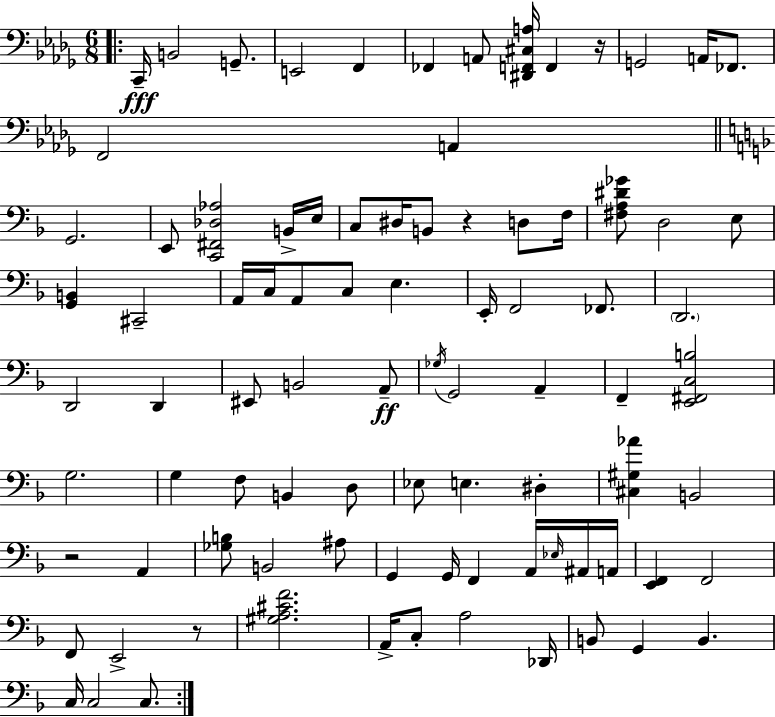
{
  \clef bass
  \numericTimeSignature
  \time 6/8
  \key bes \minor
  \repeat volta 2 { \bar ".|:" c,16--\fff b,2 g,8.-- | e,2 f,4 | fes,4 a,8 <dis, f, cis a>16 f,4 r16 | g,2 a,16 fes,8. | \break f,2 a,4 | \bar "||" \break \key d \minor g,2. | e,8 <c, fis, des aes>2 b,16-> e16 | c8 dis16 b,8 r4 d8 f16 | <fis a dis' ges'>8 d2 e8 | \break <g, b,>4 cis,2-- | a,16 c16 a,8 c8 e4. | e,16-. f,2 fes,8. | \parenthesize d,2. | \break d,2 d,4 | eis,8 b,2 a,8--\ff | \acciaccatura { ges16 } g,2 a,4-- | f,4-- <e, fis, c b>2 | \break g2. | g4 f8 b,4 d8 | ees8 e4. dis4-. | <cis gis aes'>4 b,2 | \break r2 a,4 | <ges b>8 b,2 ais8 | g,4 g,16 f,4 a,16 \grace { ees16 } ais,16 a,16 | <e, f,>4 f,2 | \break f,8 e,2-> r8 | <gis a cis' f'>2. | a,16-> c8-. a2 des,16 | b,8 g,4 b,4. | \break c16 c2 c8. | }
}